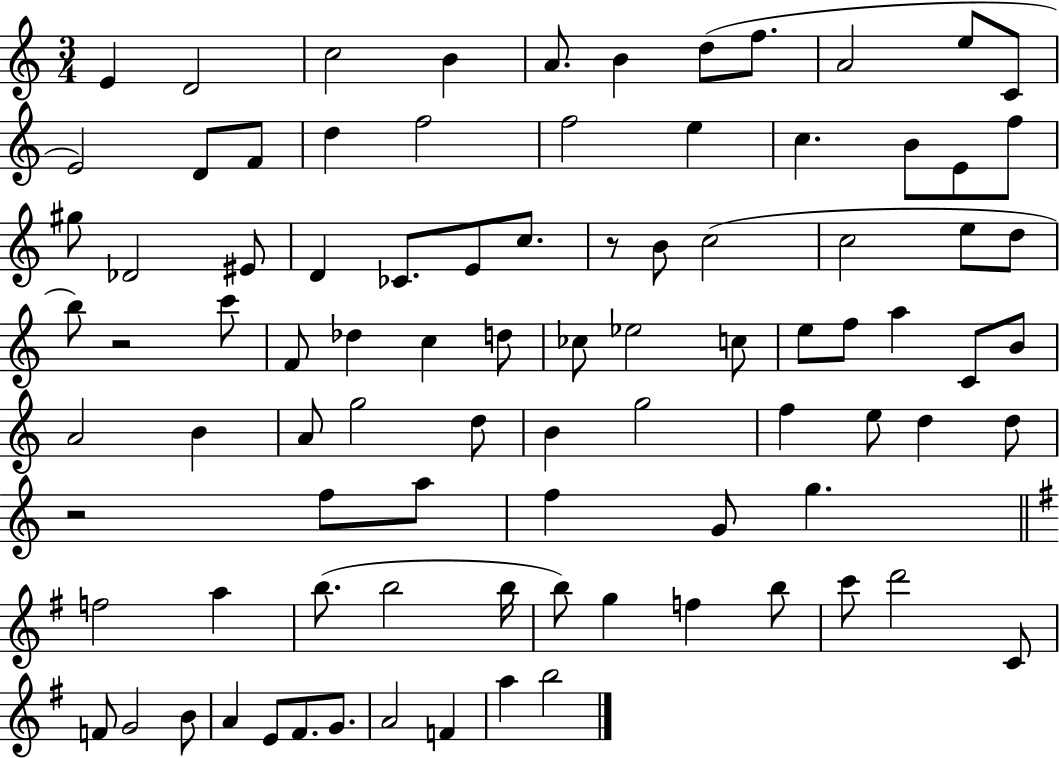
X:1
T:
M:3/4
L:1/8
K:C
E2 D4 | c4 B2 | A3/2 B2 (d f3/2 | A4 e C |
E4) D F | d2 f4 | f4 e2 | c3 B E f |
^g _D4 ^E | D2 _C3/2 E =c3/2 | z B (c4 | c4 e d |
b) z4 c' | F _d2 c2 =d | _c _e4 =c | e f a2 C B |
A4 B2 | A g4 d | B2 g4 | f2 e d2 d |
z4 f a | f2 G g3 ||
K:G
=f4 a2 | (b3/2 b4 b/2 | b) g2 =f2 b | c' d'4 C |
=F G4 B | A2 E F3/2 G3/2 | A4 =F2 | a2 b4 |]